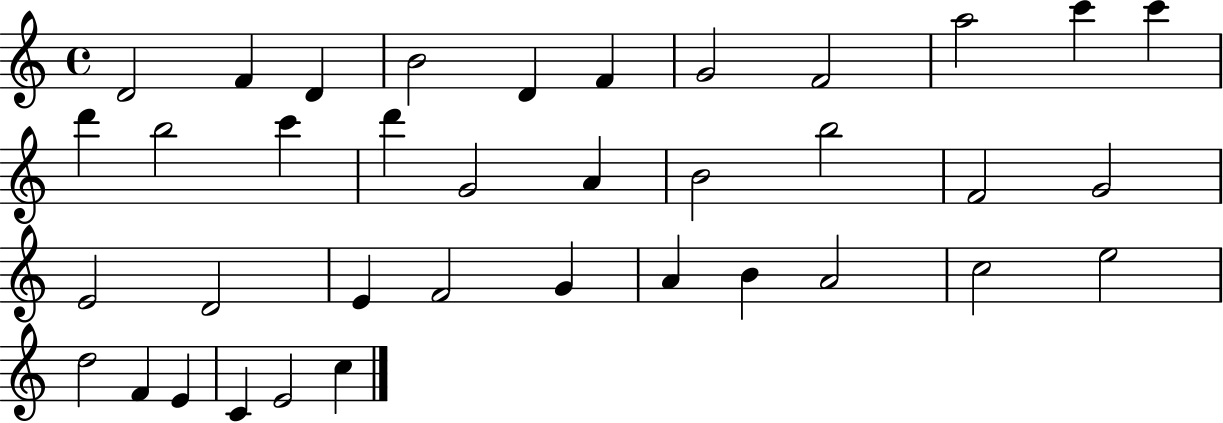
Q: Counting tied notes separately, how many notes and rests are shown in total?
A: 37